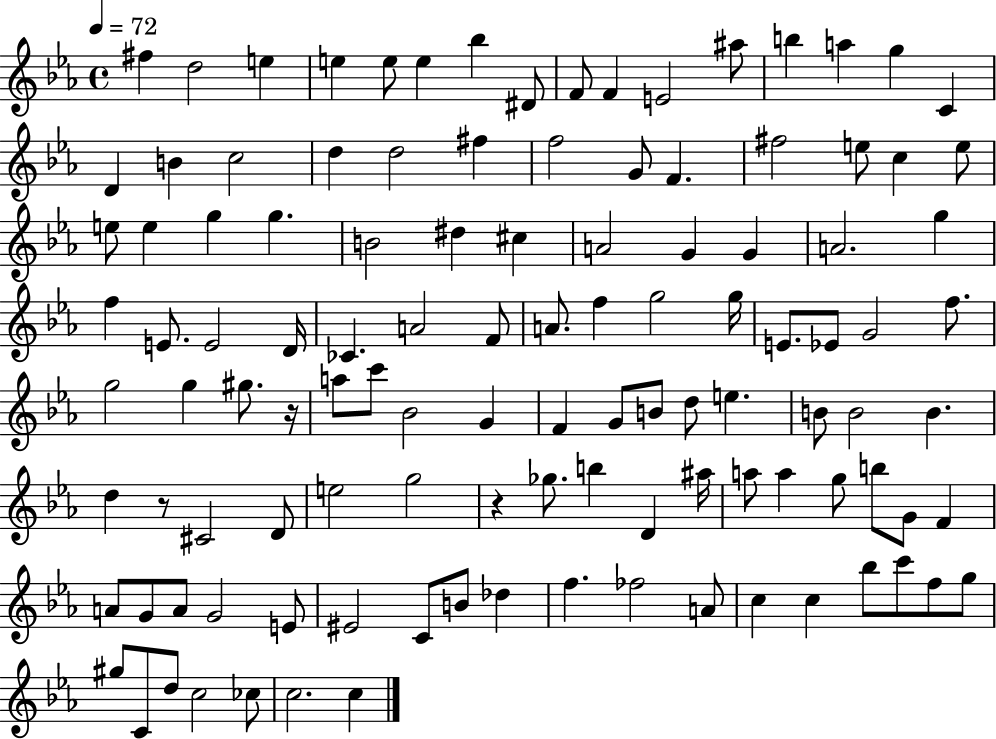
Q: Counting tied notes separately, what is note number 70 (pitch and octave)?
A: B4